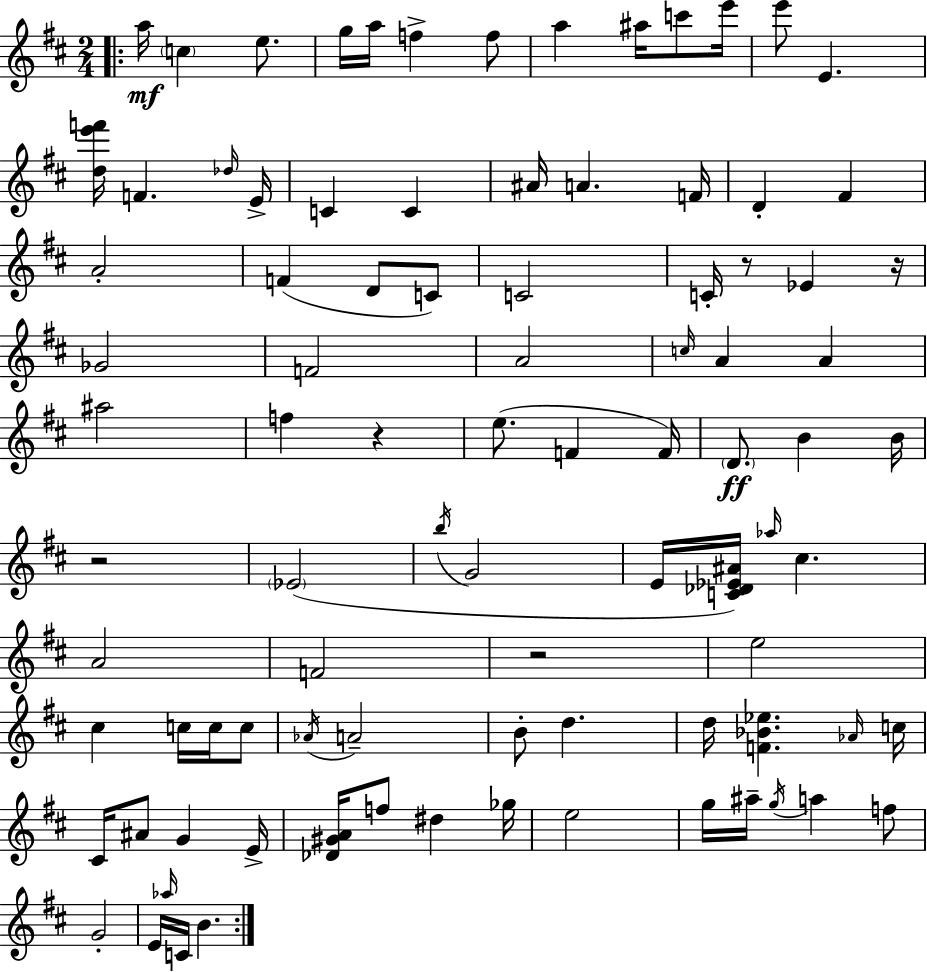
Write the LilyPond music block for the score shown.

{
  \clef treble
  \numericTimeSignature
  \time 2/4
  \key d \major
  \repeat volta 2 { \bar ".|:" a''16\mf \parenthesize c''4 e''8. | g''16 a''16 f''4-> f''8 | a''4 ais''16 c'''8 e'''16 | e'''8 e'4. | \break <d'' e''' f'''>16 f'4. \grace { des''16 } e'16-> | c'4 c'4 | ais'16 a'4. f'16 | d'4-. fis'4 | \break a'2-. | f'4( d'8 c'8) | c'2 | c'16-. r8 ees'4 r16 | \break ges'2 | f'2 | a'2 | \grace { c''16 } a'4 a'4 | \break ais''2 | f''4 r4 | e''8.( f'4 f'16) | \parenthesize d'8.\ff b'4 b'16 | \break r2 | \parenthesize ees'2( | \acciaccatura { b''16 } g'2 | e'16 <c' des' ees' ais'>16) \grace { aes''16 } cis''4. | \break a'2 | f'2 | r2 | e''2 | \break cis''4 c''16 c''16 c''8 | \acciaccatura { aes'16 } a'2-- | b'8-. d''4. | d''16 <f' bes' ees''>4. \grace { aes'16 } c''16 | \break cis'16 ais'8 g'4 e'16-> | <des' gis' a'>16 f''8 dis''4 ges''16 | e''2 | g''16 ais''16-- \acciaccatura { g''16 } a''4 f''8 | \break g'2-. | e'16 \grace { aes''16 } c'16 b'4. | }
}